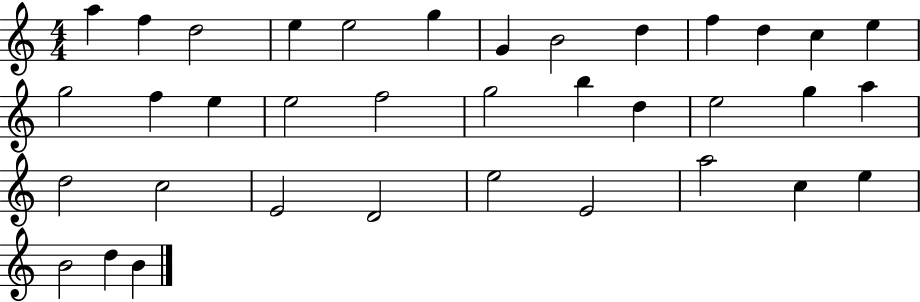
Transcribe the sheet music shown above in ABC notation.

X:1
T:
M:4/4
L:1/8
K:C
a2 f2 d4 | e2 e4 g2 | G2 B4 d2 | f2 d2 c2 e2 |
g4 f2 e2 | e4 f4 | g4 b2 d2 | e4 g2 a2 |
d4 c4 | E4 D4 | e4 E4 | a4 c2 e2 |
B4 d2 B2 |]